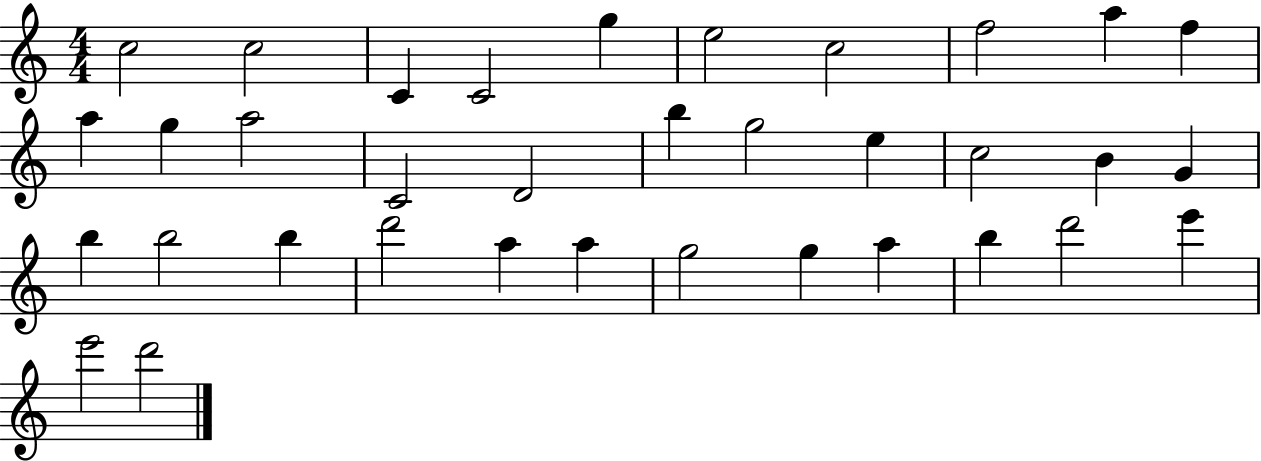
C5/h C5/h C4/q C4/h G5/q E5/h C5/h F5/h A5/q F5/q A5/q G5/q A5/h C4/h D4/h B5/q G5/h E5/q C5/h B4/q G4/q B5/q B5/h B5/q D6/h A5/q A5/q G5/h G5/q A5/q B5/q D6/h E6/q E6/h D6/h